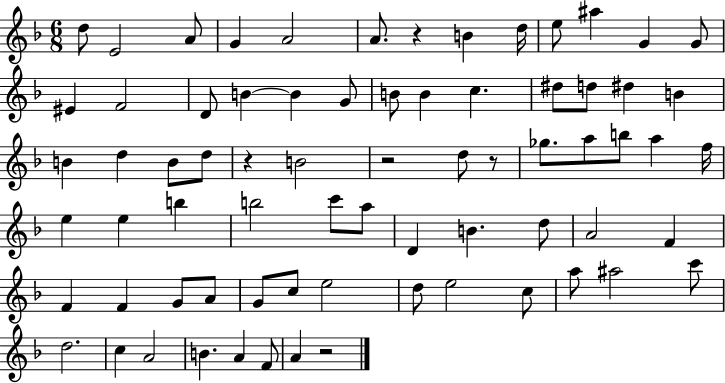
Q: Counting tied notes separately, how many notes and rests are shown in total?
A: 72